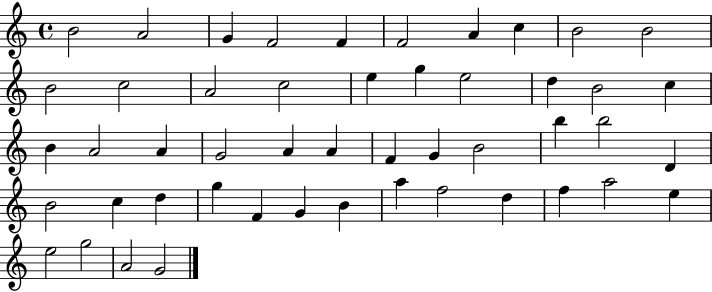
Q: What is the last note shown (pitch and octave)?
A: G4